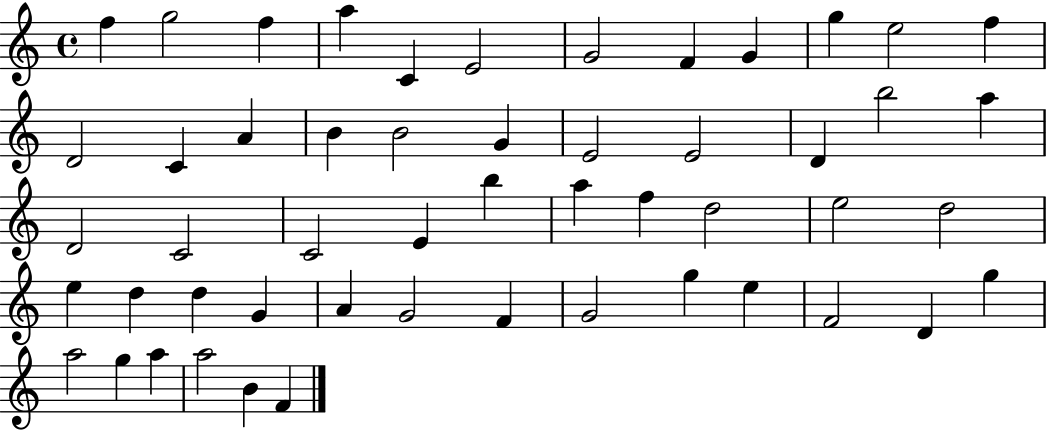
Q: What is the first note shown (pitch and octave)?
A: F5